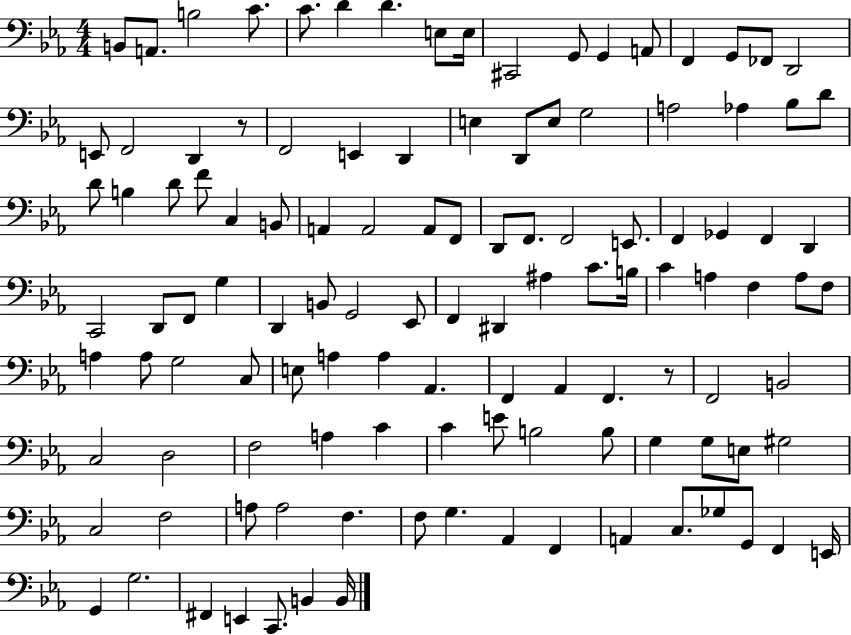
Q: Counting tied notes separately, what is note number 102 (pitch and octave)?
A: F2